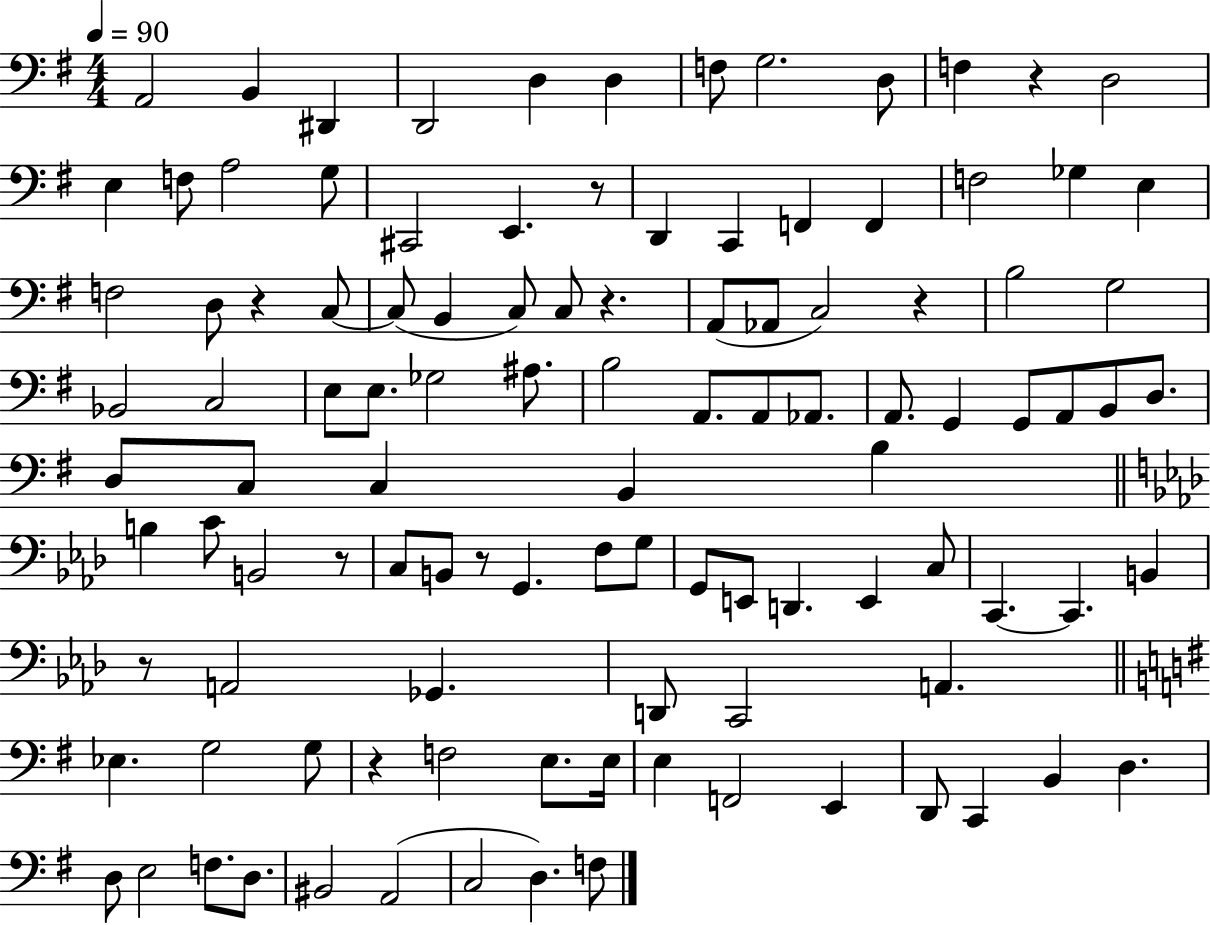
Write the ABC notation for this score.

X:1
T:
M:4/4
L:1/8
Q:1/4=90
K:G clef=bass
A,,4 B,,2 ^D,,2 | D,,4 D,2 D,2 | =F, G,6 D, | =F,2 z2 D,4 |
E,2 =F, A,4 G, | ^C,,4 E,,3 z | D,,2 C,,2 =F,,2 =F,,2 | =F,4 _G,2 E,2 |
=F,4 D, z2 C,- | (C, B,,2 C,) C, z3 | (A,, _A,, C,4) z2 | B,4 G,4 |
_B,,4 C,4 | E, E,3/2 _G,4 ^A,3/2 | B,4 A,,3/2 A,, _A,,3/2 | A,,3/2 G,,2 G,, A,, B,, D,3/2 |
D, C, C,2 B,,2 B,2 ||
K:Ab clef=bass
=B,2 C =B,,4 z | C, =B,, z G,,3 F, G, | G,, =E,, =D,,3 =E,,2 C, | C,,3- C,,3 =B,,2 |
z =A,,4 _G,,3 | =D,, C,,4 =A,,3 ||
K:G clef=bass
_E,3 G,4 G, | z2 =F,4 E,3/2 E,/2 | E,2 =F,,4 E,,2 | D,, C,,2 B,,2 D,3 |
D, E,4 =F,3/2 D,3/2 | ^B,,4 (A,,4 | C,4 D,3) =F, |]